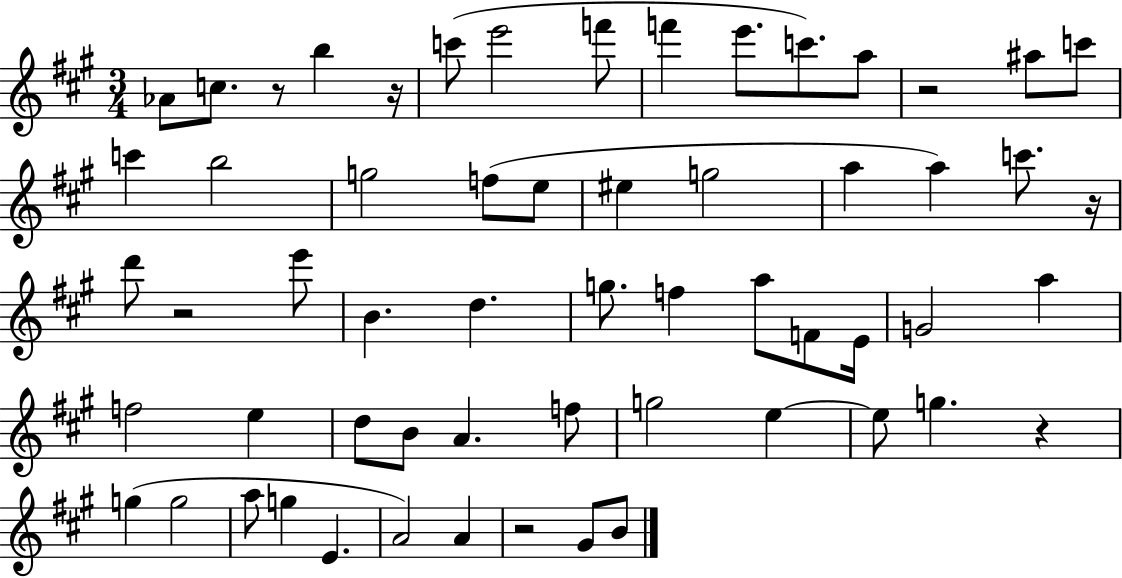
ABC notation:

X:1
T:
M:3/4
L:1/8
K:A
_A =c3/2 z b2 z/2 | (=c' e'4 =f' | =f'2 e'3/2 =c'3/2) a | z4 ^a =c' |
=c'2 b4 | =g4 (=f e | ^e2 =g4 | a2 a2) =c'3/2 z/2 |
d' z4 e' | B3 d3 | =g3/2 =f2 a =F E/2 | =G4 a2 |
=f4 e2 | d B A3 =f | =g4 e2- | e =g3 z2 |
(=g2 =g4 | a =g2 E3 | A4) A2 | z4 G B |]